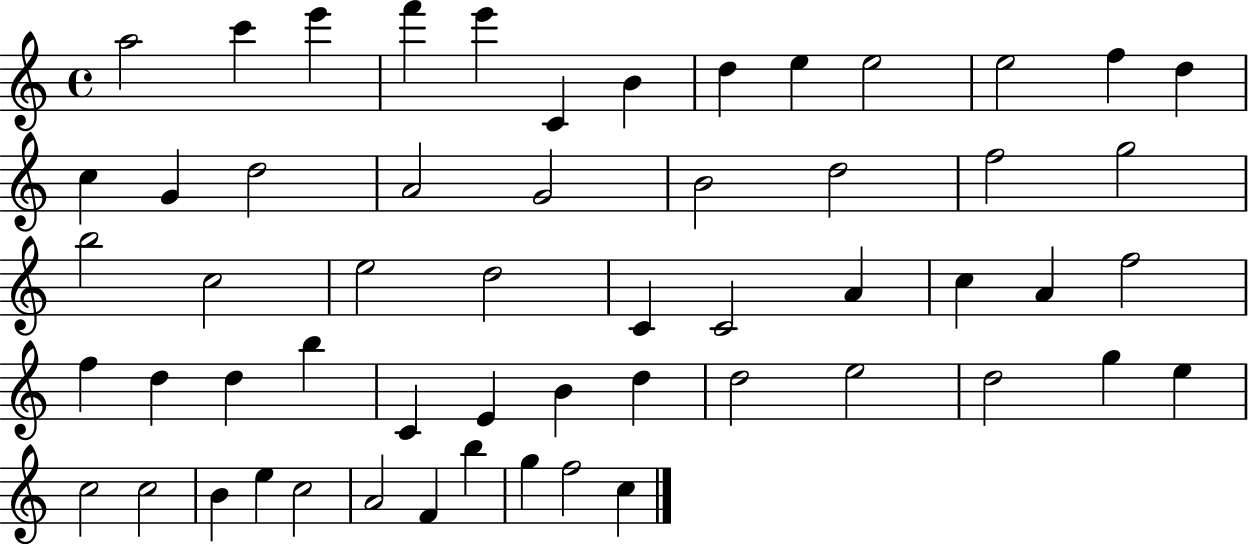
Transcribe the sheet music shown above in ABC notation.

X:1
T:
M:C
L:1/8
K:C
a4 c'2 e'2 | f'2 e'2 C2 B2 | d2 e2 e4 | e4 f2 d2 |
c2 G2 d4 | A4 G4 | B4 d4 | f4 g4 |
b4 c4 | e4 d4 | C2 C4 A2 | c2 A2 f4 |
f2 d2 d2 b2 | C2 E2 B2 d2 | d4 e4 | d4 g2 e2 |
c4 c4 | B2 e2 c4 | A4 F2 b2 | g2 f4 c2 |]